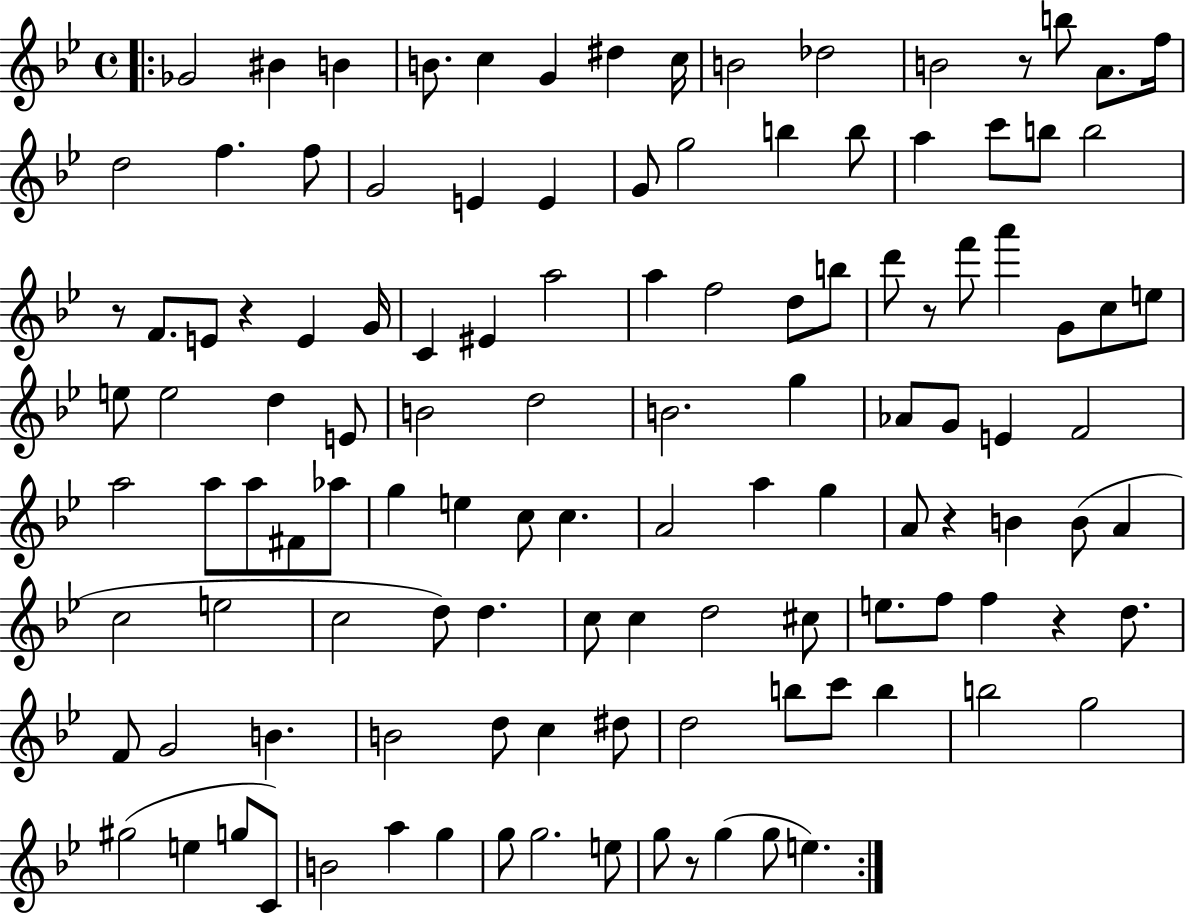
X:1
T:
M:C
L:1/8
K:Bb
|: _G4 ^B2 =B2 | =B3/2 c2 G2 ^d2 c/2 | =B4 _d4 | =B4 z =b A3/2 f/2 |
d4 f3 f | G4 =E2 =E2 | G g4 =b2 =b | a2 c' =b =b4 |
z F3/2 =E z2 =E2 G/2 | C2 ^E2 a4 | a2 f4 d =b | d' z f' a'2 G c =e |
=e =e4 d2 =E | =B4 d4 | =B6 g2 | _A G =E2 F4 |
a4 a a ^F _a | g2 =e2 c c3 | A4 a2 g2 | A z2 =B2 (=B A2 |
c4 =e4 | c4 d) d3 | c c2 d4 ^c | =e3/2 f f2 z2 d3/2 |
F G4 =B3 | =B4 d c2 ^d | d4 =b c' =b2 | =b4 g4 |
(^g4 =e2 =g C) | =B4 a2 g2 | g g6 =e | g z (g2 g =e3) :|